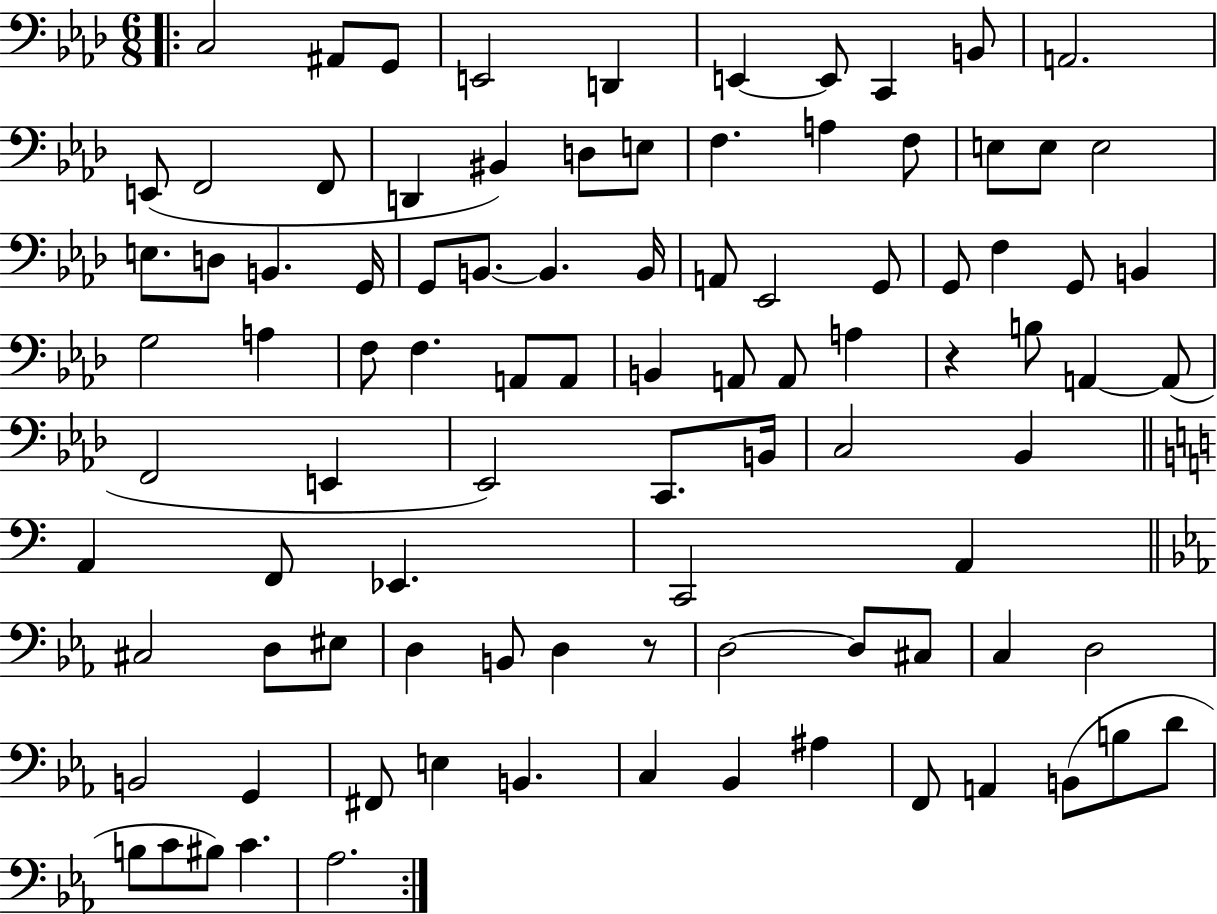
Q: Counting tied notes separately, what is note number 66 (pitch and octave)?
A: E#3